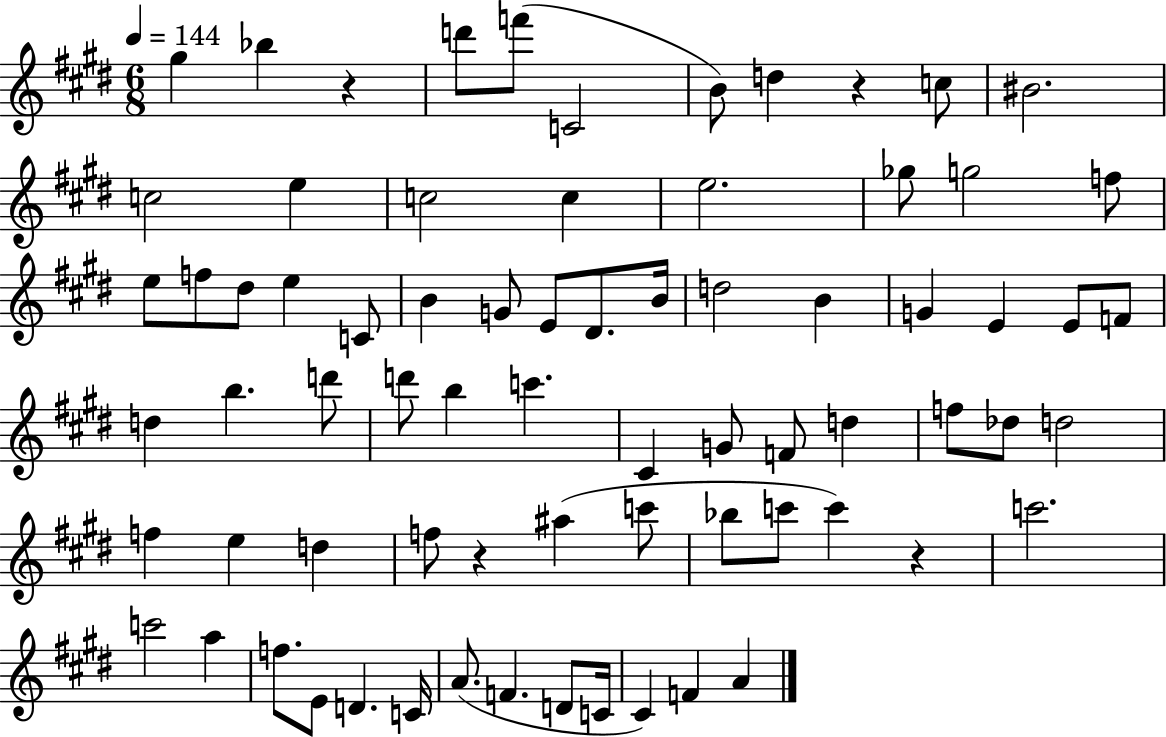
{
  \clef treble
  \numericTimeSignature
  \time 6/8
  \key e \major
  \tempo 4 = 144
  gis''4 bes''4 r4 | d'''8 f'''8( c'2 | b'8) d''4 r4 c''8 | bis'2. | \break c''2 e''4 | c''2 c''4 | e''2. | ges''8 g''2 f''8 | \break e''8 f''8 dis''8 e''4 c'8 | b'4 g'8 e'8 dis'8. b'16 | d''2 b'4 | g'4 e'4 e'8 f'8 | \break d''4 b''4. d'''8 | d'''8 b''4 c'''4. | cis'4 g'8 f'8 d''4 | f''8 des''8 d''2 | \break f''4 e''4 d''4 | f''8 r4 ais''4( c'''8 | bes''8 c'''8 c'''4) r4 | c'''2. | \break c'''2 a''4 | f''8. e'8 d'4. c'16 | a'8.( f'4. d'8 c'16 | cis'4) f'4 a'4 | \break \bar "|."
}